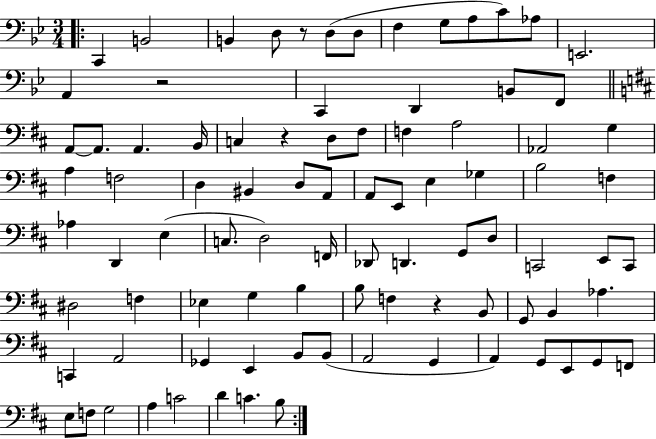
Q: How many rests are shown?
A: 4